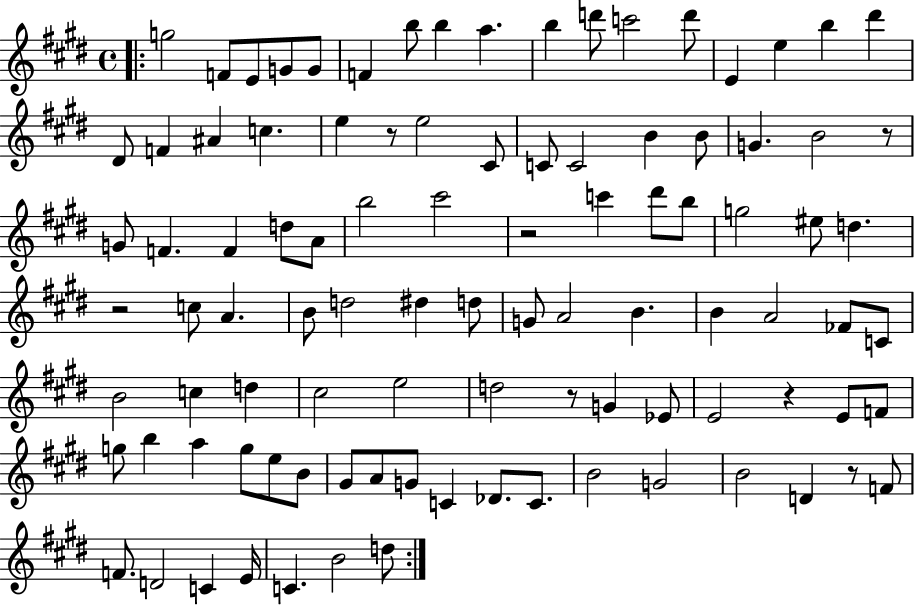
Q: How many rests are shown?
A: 7